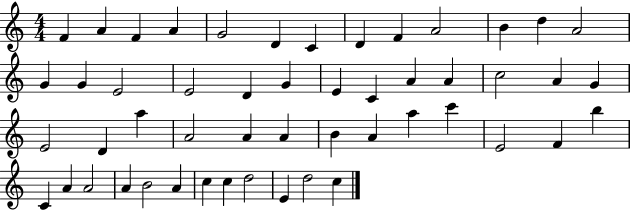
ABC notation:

X:1
T:
M:4/4
L:1/8
K:C
F2 A2 F2 A2 | G4 D2 C2 | D2 F2 A4 | B2 d2 A4 |
G2 G2 E4 | E4 D2 G2 | E2 C2 A2 A2 | c4 A2 G2 |
E4 D2 a2 | A4 A2 A2 | B2 A2 a2 c'2 | E4 F2 b2 |
C2 A2 A4 | A2 B4 A2 | c2 c2 d4 | E2 d4 c2 |]